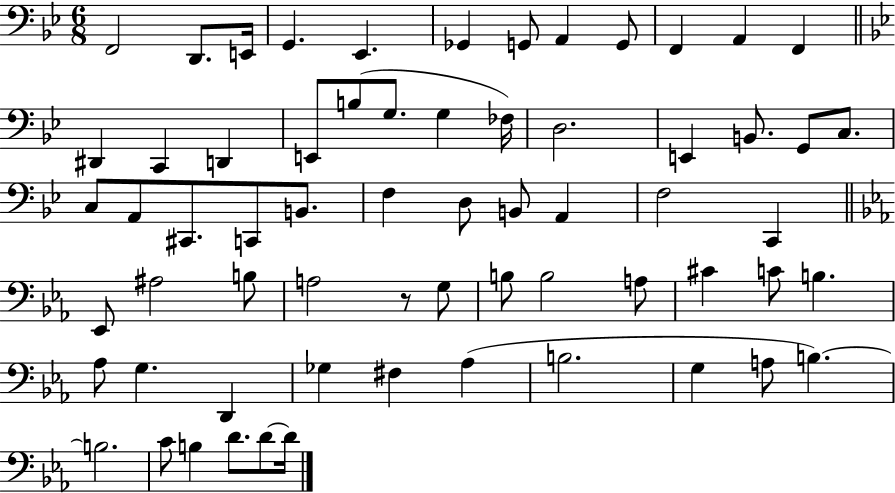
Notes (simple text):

F2/h D2/e. E2/s G2/q. Eb2/q. Gb2/q G2/e A2/q G2/e F2/q A2/q F2/q D#2/q C2/q D2/q E2/e B3/e G3/e. G3/q Fb3/s D3/h. E2/q B2/e. G2/e C3/e. C3/e A2/e C#2/e. C2/e B2/e. F3/q D3/e B2/e A2/q F3/h C2/q Eb2/e A#3/h B3/e A3/h R/e G3/e B3/e B3/h A3/e C#4/q C4/e B3/q. Ab3/e G3/q. D2/q Gb3/q F#3/q Ab3/q B3/h. G3/q A3/e B3/q. B3/h. C4/e B3/q D4/e. D4/e D4/s